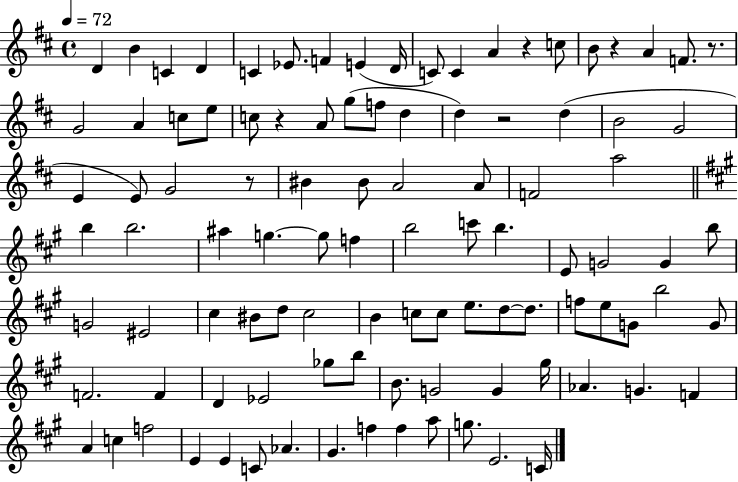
D4/q B4/q C4/q D4/q C4/q Eb4/e. F4/q E4/q D4/s C4/e C4/q A4/q R/q C5/e B4/e R/q A4/q F4/e. R/e. G4/h A4/q C5/e E5/e C5/e R/q A4/e G5/e F5/e D5/q D5/q R/h D5/q B4/h G4/h E4/q E4/e G4/h R/e B#4/q B#4/e A4/h A4/e F4/h A5/h B5/q B5/h. A#5/q G5/q. G5/e F5/q B5/h C6/e B5/q. E4/e G4/h G4/q B5/e G4/h E#4/h C#5/q B#4/e D5/e C#5/h B4/q C5/e C5/e E5/e. D5/e D5/e. F5/e E5/e G4/e B5/h G4/e F4/h. F4/q D4/q Eb4/h Gb5/e B5/e B4/e. G4/h G4/q G#5/s Ab4/q. G4/q. F4/q A4/q C5/q F5/h E4/q E4/q C4/e Ab4/q. G#4/q. F5/q F5/q A5/e G5/e. E4/h. C4/s